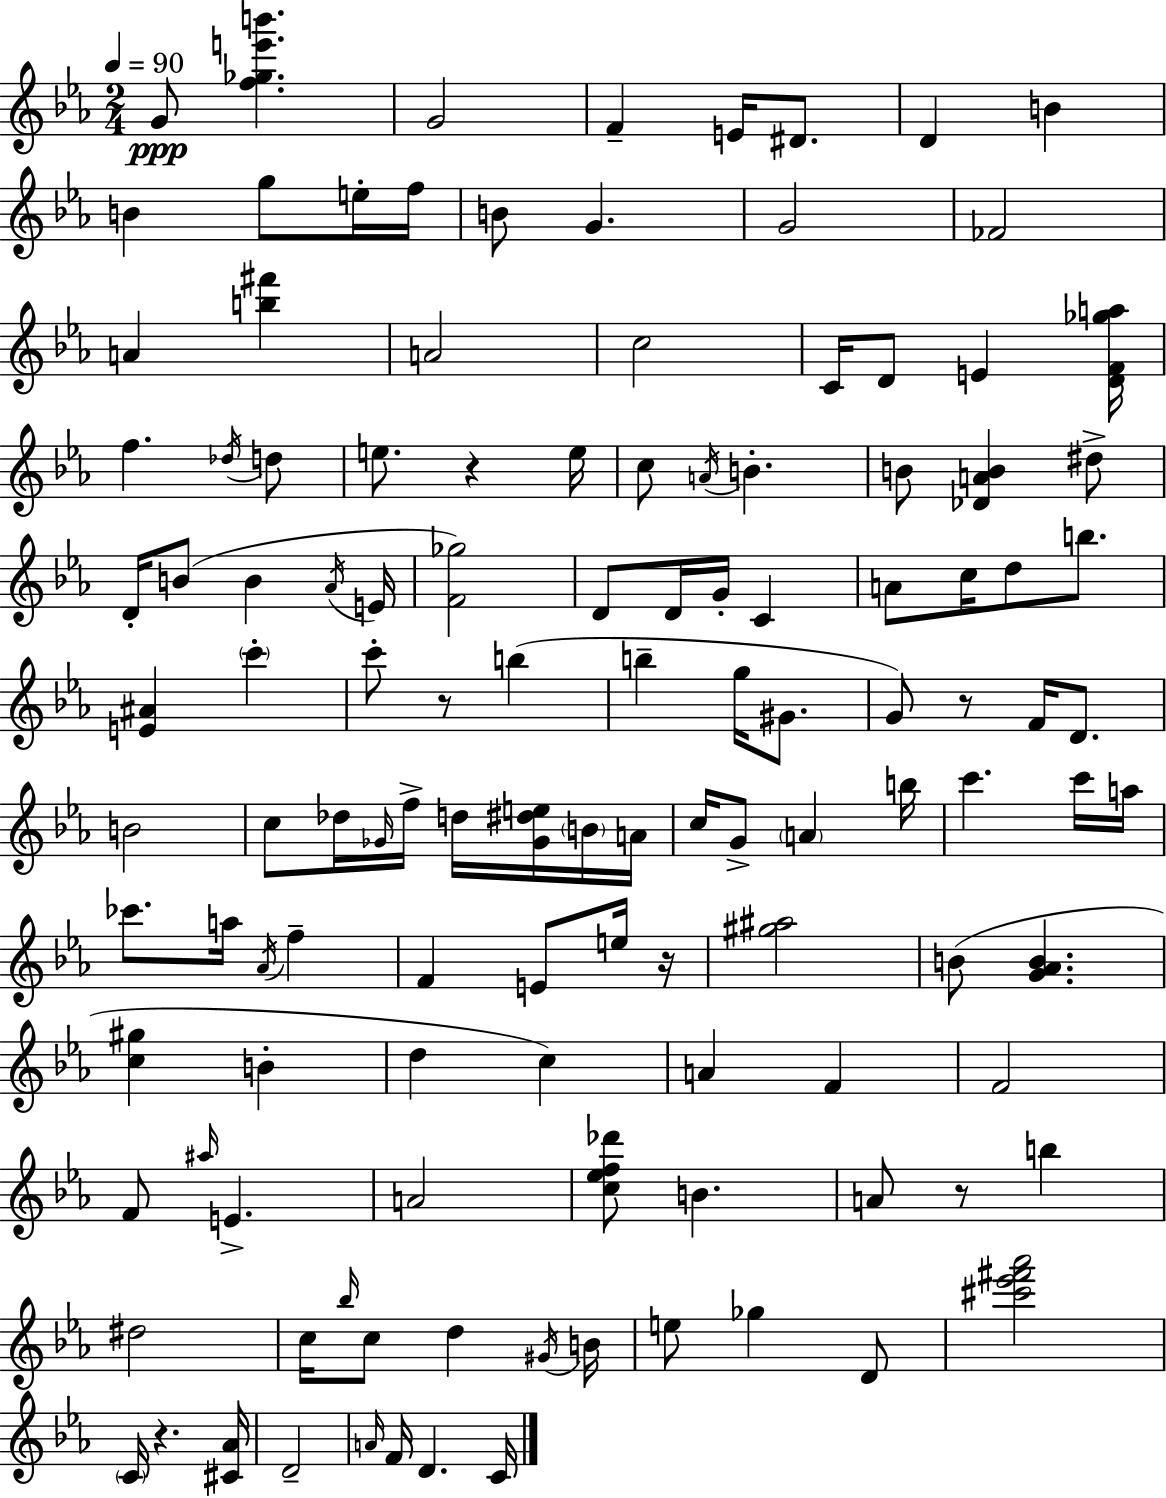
G4/e [F5,Gb5,E6,B6]/q. G4/h F4/q E4/s D#4/e. D4/q B4/q B4/q G5/e E5/s F5/s B4/e G4/q. G4/h Fb4/h A4/q [B5,F#6]/q A4/h C5/h C4/s D4/e E4/q [D4,F4,Gb5,A5]/s F5/q. {Db5/s} D5/e E5/e. R/q E5/s C5/e {A4/s} B4/q. B4/e [Db4,A4,B4]/q D#5/e D4/s B4/e B4/q {Ab4/s} E4/s [F4,Gb5]/h D4/e D4/s G4/s C4/q A4/e C5/s D5/e B5/e. [E4,A#4]/q C6/q C6/e R/e B5/q B5/q G5/s G#4/e. G4/e R/e F4/s D4/e. B4/h C5/e Db5/s {Gb4/s} F5/s D5/s [Gb4,D#5,E5]/s B4/s A4/s C5/s G4/e A4/q B5/s C6/q. C6/s A5/s Cb6/e. A5/s {Ab4/s} F5/q F4/q E4/e E5/s R/s [G#5,A#5]/h B4/e [G4,Ab4,B4]/q. [C5,G#5]/q B4/q D5/q C5/q A4/q F4/q F4/h F4/e {A#5/s} E4/q. A4/h [C5,Eb5,F5,Db6]/e B4/q. A4/e R/e B5/q D#5/h C5/s {Bb5/s} C5/e D5/q {G#4/s} B4/s E5/e Gb5/q D4/e [C#6,Eb6,F#6,Ab6]/h C4/s R/q. [C#4,Ab4]/s D4/h {A4/s} F4/s D4/q. C4/s